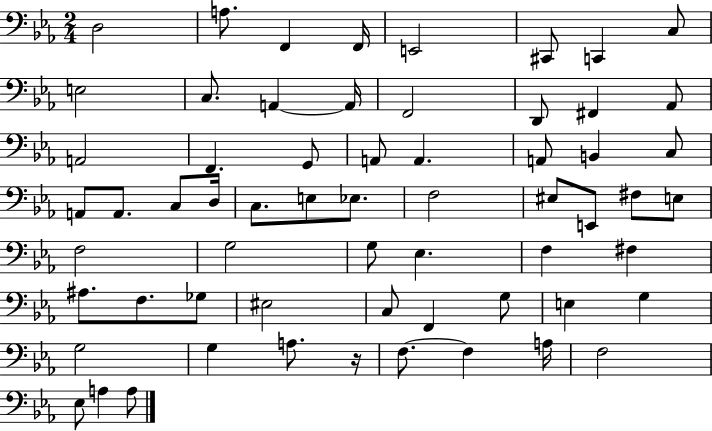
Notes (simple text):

D3/h A3/e. F2/q F2/s E2/h C#2/e C2/q C3/e E3/h C3/e. A2/q A2/s F2/h D2/e F#2/q Ab2/e A2/h F2/q. G2/e A2/e A2/q. A2/e B2/q C3/e A2/e A2/e. C3/e D3/s C3/e. E3/e Eb3/e. F3/h E#3/e E2/e F#3/e E3/e F3/h G3/h G3/e Eb3/q. F3/q F#3/q A#3/e. F3/e. Gb3/e E#3/h C3/e F2/q G3/e E3/q G3/q G3/h G3/q A3/e. R/s F3/e. F3/q A3/s F3/h Eb3/e A3/q A3/e